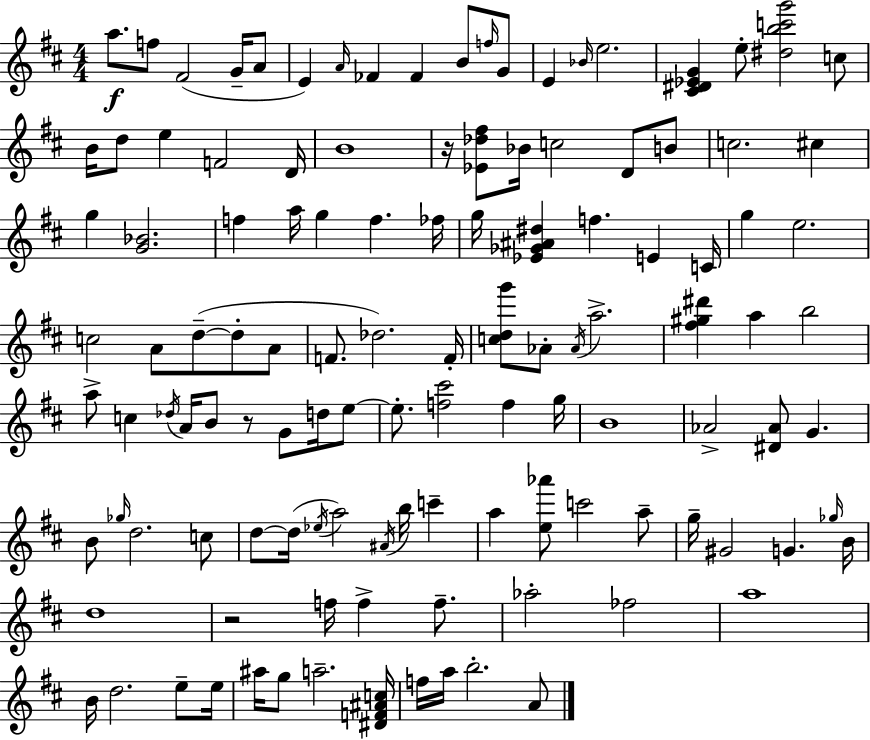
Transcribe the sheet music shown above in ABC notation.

X:1
T:
M:4/4
L:1/8
K:D
!f!a3/2 =f (^F4 !tenuto!G/2 A | E2) {A/2} _F2 _F2 B {=f/2} G | E2 {_B/2} e6 | [C^D_EG]2 .=e [^db=c'g']4 =c |
B/2 d e2 =F4 D/2 | B8 | z/2 [_E_df] _B/2 =c4 =D =B | =c6 ^c2 |
g2 [G_B]6 | =f2 a/2 g2 =f3 _f/2 | g/2 [_E_G^A^d]2 =f3 =E2 =C/2 | g2 e6 |
=c4 A (!tenuto!d- .d A | =F3/2 _d6) .=F/2 | [=cdg'] ._A {/_A/2} !accent!=a6 | [f^g^d']2 a2 b4 |
!accent!a =c2 {/_d/2} A/2 B z G =d/2 e- | .e3/2 [=fc']4 =f2 g/2 | B8 | !accent!_A4 [^D_A] G3 |
B {_g/2} d6 =c | d- (d/2 {/_e/2} a4) {/^A/2} b/2 !tenuto!=c'2 | a2 [e_a'] =c'4 !tenuto!=a | !tenuto!g/2 ^G4 =G3 {_g/2} B/2 |
d8 | z4 =f/2 !accent!=f2 !tenuto!=f3/2 | ._a4 _f4 | a8 |
B/2 d6 !tenuto!e e/2 | ^a/2 g !tenuto!=a6 [^D=F^A=c]/2 | =f/2 a/2 .b6 A |]